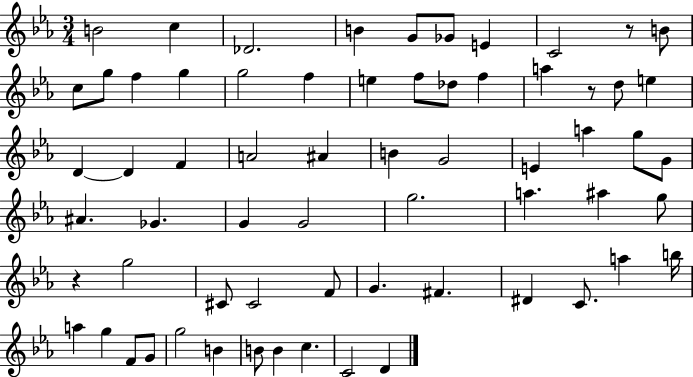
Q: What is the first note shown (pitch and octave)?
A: B4